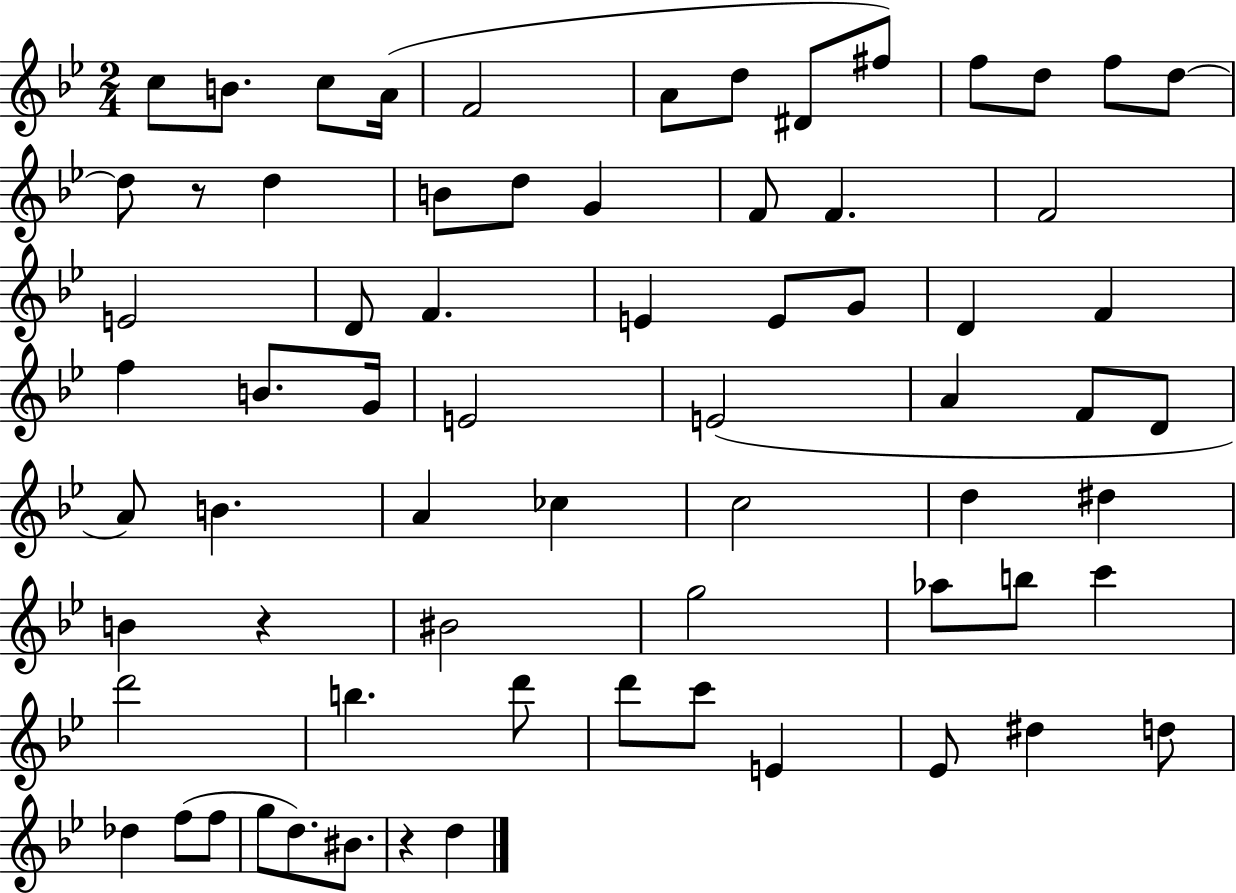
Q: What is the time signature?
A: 2/4